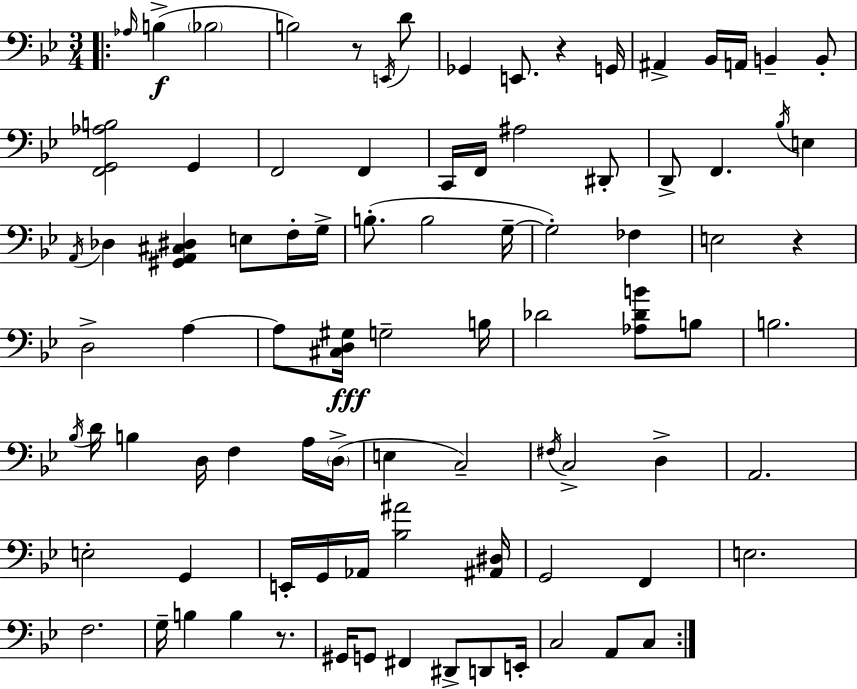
X:1
T:
M:3/4
L:1/8
K:Gm clef=bass
|: {_A,/2} (!f!!accent!=B,2 _B,4 | =B,4) z {/=E,,/2} D | _G,,2 =E,,3/2 z2 =G,,/2 | !accent!^A,,2 B,,/2 =A,,/2 !tenuto!=B,,2 .=B,, |
[F,,G,,_A,=B,]4 G,,2 | F,,4 F,,2 | C,,/2 F,,/2 ^A,4 .^D,, | !accent!D,, F,,3 {/B,/2} =E,2 |
{/A,,/2} _D,2 [^G,,A,,^C,^D,]2 =E, .F,/2 !accent!=G,/2 | (.=B,3/2 =B,4 !tenuto!G,/2- | .G,4) _F,2 | =E,4 z2 |
!accent!D,4 A,2- | A, !fff![^C,D,^G,]/2 !tenuto!=G,4 =B,/2 | _D4 [_A,_D=B] =B, | =B,6 |
{/B,/2} D/2 =B,2 D,/2 F,2 A,/2 (!accent!D,/2 | =E,2 !tenuto!C,4) | {/^F,/2} !accent!C,4 !accent!D,2 | A,,6 |
.=E,4 G,,2 | .=E,,/2 G,,/2 _A,,/2 [B,^A]4 [^A,,^D,]/2 | G,,4 F,,2 | =E,6 |
F,6 | !tenuto!G,/2 =B,2 =B,2 z3/2 | ^G,,/2 =G,, ^F,,2 !accent!^D,, =D,, .=E,,/2 | C,4 A,, C, :|